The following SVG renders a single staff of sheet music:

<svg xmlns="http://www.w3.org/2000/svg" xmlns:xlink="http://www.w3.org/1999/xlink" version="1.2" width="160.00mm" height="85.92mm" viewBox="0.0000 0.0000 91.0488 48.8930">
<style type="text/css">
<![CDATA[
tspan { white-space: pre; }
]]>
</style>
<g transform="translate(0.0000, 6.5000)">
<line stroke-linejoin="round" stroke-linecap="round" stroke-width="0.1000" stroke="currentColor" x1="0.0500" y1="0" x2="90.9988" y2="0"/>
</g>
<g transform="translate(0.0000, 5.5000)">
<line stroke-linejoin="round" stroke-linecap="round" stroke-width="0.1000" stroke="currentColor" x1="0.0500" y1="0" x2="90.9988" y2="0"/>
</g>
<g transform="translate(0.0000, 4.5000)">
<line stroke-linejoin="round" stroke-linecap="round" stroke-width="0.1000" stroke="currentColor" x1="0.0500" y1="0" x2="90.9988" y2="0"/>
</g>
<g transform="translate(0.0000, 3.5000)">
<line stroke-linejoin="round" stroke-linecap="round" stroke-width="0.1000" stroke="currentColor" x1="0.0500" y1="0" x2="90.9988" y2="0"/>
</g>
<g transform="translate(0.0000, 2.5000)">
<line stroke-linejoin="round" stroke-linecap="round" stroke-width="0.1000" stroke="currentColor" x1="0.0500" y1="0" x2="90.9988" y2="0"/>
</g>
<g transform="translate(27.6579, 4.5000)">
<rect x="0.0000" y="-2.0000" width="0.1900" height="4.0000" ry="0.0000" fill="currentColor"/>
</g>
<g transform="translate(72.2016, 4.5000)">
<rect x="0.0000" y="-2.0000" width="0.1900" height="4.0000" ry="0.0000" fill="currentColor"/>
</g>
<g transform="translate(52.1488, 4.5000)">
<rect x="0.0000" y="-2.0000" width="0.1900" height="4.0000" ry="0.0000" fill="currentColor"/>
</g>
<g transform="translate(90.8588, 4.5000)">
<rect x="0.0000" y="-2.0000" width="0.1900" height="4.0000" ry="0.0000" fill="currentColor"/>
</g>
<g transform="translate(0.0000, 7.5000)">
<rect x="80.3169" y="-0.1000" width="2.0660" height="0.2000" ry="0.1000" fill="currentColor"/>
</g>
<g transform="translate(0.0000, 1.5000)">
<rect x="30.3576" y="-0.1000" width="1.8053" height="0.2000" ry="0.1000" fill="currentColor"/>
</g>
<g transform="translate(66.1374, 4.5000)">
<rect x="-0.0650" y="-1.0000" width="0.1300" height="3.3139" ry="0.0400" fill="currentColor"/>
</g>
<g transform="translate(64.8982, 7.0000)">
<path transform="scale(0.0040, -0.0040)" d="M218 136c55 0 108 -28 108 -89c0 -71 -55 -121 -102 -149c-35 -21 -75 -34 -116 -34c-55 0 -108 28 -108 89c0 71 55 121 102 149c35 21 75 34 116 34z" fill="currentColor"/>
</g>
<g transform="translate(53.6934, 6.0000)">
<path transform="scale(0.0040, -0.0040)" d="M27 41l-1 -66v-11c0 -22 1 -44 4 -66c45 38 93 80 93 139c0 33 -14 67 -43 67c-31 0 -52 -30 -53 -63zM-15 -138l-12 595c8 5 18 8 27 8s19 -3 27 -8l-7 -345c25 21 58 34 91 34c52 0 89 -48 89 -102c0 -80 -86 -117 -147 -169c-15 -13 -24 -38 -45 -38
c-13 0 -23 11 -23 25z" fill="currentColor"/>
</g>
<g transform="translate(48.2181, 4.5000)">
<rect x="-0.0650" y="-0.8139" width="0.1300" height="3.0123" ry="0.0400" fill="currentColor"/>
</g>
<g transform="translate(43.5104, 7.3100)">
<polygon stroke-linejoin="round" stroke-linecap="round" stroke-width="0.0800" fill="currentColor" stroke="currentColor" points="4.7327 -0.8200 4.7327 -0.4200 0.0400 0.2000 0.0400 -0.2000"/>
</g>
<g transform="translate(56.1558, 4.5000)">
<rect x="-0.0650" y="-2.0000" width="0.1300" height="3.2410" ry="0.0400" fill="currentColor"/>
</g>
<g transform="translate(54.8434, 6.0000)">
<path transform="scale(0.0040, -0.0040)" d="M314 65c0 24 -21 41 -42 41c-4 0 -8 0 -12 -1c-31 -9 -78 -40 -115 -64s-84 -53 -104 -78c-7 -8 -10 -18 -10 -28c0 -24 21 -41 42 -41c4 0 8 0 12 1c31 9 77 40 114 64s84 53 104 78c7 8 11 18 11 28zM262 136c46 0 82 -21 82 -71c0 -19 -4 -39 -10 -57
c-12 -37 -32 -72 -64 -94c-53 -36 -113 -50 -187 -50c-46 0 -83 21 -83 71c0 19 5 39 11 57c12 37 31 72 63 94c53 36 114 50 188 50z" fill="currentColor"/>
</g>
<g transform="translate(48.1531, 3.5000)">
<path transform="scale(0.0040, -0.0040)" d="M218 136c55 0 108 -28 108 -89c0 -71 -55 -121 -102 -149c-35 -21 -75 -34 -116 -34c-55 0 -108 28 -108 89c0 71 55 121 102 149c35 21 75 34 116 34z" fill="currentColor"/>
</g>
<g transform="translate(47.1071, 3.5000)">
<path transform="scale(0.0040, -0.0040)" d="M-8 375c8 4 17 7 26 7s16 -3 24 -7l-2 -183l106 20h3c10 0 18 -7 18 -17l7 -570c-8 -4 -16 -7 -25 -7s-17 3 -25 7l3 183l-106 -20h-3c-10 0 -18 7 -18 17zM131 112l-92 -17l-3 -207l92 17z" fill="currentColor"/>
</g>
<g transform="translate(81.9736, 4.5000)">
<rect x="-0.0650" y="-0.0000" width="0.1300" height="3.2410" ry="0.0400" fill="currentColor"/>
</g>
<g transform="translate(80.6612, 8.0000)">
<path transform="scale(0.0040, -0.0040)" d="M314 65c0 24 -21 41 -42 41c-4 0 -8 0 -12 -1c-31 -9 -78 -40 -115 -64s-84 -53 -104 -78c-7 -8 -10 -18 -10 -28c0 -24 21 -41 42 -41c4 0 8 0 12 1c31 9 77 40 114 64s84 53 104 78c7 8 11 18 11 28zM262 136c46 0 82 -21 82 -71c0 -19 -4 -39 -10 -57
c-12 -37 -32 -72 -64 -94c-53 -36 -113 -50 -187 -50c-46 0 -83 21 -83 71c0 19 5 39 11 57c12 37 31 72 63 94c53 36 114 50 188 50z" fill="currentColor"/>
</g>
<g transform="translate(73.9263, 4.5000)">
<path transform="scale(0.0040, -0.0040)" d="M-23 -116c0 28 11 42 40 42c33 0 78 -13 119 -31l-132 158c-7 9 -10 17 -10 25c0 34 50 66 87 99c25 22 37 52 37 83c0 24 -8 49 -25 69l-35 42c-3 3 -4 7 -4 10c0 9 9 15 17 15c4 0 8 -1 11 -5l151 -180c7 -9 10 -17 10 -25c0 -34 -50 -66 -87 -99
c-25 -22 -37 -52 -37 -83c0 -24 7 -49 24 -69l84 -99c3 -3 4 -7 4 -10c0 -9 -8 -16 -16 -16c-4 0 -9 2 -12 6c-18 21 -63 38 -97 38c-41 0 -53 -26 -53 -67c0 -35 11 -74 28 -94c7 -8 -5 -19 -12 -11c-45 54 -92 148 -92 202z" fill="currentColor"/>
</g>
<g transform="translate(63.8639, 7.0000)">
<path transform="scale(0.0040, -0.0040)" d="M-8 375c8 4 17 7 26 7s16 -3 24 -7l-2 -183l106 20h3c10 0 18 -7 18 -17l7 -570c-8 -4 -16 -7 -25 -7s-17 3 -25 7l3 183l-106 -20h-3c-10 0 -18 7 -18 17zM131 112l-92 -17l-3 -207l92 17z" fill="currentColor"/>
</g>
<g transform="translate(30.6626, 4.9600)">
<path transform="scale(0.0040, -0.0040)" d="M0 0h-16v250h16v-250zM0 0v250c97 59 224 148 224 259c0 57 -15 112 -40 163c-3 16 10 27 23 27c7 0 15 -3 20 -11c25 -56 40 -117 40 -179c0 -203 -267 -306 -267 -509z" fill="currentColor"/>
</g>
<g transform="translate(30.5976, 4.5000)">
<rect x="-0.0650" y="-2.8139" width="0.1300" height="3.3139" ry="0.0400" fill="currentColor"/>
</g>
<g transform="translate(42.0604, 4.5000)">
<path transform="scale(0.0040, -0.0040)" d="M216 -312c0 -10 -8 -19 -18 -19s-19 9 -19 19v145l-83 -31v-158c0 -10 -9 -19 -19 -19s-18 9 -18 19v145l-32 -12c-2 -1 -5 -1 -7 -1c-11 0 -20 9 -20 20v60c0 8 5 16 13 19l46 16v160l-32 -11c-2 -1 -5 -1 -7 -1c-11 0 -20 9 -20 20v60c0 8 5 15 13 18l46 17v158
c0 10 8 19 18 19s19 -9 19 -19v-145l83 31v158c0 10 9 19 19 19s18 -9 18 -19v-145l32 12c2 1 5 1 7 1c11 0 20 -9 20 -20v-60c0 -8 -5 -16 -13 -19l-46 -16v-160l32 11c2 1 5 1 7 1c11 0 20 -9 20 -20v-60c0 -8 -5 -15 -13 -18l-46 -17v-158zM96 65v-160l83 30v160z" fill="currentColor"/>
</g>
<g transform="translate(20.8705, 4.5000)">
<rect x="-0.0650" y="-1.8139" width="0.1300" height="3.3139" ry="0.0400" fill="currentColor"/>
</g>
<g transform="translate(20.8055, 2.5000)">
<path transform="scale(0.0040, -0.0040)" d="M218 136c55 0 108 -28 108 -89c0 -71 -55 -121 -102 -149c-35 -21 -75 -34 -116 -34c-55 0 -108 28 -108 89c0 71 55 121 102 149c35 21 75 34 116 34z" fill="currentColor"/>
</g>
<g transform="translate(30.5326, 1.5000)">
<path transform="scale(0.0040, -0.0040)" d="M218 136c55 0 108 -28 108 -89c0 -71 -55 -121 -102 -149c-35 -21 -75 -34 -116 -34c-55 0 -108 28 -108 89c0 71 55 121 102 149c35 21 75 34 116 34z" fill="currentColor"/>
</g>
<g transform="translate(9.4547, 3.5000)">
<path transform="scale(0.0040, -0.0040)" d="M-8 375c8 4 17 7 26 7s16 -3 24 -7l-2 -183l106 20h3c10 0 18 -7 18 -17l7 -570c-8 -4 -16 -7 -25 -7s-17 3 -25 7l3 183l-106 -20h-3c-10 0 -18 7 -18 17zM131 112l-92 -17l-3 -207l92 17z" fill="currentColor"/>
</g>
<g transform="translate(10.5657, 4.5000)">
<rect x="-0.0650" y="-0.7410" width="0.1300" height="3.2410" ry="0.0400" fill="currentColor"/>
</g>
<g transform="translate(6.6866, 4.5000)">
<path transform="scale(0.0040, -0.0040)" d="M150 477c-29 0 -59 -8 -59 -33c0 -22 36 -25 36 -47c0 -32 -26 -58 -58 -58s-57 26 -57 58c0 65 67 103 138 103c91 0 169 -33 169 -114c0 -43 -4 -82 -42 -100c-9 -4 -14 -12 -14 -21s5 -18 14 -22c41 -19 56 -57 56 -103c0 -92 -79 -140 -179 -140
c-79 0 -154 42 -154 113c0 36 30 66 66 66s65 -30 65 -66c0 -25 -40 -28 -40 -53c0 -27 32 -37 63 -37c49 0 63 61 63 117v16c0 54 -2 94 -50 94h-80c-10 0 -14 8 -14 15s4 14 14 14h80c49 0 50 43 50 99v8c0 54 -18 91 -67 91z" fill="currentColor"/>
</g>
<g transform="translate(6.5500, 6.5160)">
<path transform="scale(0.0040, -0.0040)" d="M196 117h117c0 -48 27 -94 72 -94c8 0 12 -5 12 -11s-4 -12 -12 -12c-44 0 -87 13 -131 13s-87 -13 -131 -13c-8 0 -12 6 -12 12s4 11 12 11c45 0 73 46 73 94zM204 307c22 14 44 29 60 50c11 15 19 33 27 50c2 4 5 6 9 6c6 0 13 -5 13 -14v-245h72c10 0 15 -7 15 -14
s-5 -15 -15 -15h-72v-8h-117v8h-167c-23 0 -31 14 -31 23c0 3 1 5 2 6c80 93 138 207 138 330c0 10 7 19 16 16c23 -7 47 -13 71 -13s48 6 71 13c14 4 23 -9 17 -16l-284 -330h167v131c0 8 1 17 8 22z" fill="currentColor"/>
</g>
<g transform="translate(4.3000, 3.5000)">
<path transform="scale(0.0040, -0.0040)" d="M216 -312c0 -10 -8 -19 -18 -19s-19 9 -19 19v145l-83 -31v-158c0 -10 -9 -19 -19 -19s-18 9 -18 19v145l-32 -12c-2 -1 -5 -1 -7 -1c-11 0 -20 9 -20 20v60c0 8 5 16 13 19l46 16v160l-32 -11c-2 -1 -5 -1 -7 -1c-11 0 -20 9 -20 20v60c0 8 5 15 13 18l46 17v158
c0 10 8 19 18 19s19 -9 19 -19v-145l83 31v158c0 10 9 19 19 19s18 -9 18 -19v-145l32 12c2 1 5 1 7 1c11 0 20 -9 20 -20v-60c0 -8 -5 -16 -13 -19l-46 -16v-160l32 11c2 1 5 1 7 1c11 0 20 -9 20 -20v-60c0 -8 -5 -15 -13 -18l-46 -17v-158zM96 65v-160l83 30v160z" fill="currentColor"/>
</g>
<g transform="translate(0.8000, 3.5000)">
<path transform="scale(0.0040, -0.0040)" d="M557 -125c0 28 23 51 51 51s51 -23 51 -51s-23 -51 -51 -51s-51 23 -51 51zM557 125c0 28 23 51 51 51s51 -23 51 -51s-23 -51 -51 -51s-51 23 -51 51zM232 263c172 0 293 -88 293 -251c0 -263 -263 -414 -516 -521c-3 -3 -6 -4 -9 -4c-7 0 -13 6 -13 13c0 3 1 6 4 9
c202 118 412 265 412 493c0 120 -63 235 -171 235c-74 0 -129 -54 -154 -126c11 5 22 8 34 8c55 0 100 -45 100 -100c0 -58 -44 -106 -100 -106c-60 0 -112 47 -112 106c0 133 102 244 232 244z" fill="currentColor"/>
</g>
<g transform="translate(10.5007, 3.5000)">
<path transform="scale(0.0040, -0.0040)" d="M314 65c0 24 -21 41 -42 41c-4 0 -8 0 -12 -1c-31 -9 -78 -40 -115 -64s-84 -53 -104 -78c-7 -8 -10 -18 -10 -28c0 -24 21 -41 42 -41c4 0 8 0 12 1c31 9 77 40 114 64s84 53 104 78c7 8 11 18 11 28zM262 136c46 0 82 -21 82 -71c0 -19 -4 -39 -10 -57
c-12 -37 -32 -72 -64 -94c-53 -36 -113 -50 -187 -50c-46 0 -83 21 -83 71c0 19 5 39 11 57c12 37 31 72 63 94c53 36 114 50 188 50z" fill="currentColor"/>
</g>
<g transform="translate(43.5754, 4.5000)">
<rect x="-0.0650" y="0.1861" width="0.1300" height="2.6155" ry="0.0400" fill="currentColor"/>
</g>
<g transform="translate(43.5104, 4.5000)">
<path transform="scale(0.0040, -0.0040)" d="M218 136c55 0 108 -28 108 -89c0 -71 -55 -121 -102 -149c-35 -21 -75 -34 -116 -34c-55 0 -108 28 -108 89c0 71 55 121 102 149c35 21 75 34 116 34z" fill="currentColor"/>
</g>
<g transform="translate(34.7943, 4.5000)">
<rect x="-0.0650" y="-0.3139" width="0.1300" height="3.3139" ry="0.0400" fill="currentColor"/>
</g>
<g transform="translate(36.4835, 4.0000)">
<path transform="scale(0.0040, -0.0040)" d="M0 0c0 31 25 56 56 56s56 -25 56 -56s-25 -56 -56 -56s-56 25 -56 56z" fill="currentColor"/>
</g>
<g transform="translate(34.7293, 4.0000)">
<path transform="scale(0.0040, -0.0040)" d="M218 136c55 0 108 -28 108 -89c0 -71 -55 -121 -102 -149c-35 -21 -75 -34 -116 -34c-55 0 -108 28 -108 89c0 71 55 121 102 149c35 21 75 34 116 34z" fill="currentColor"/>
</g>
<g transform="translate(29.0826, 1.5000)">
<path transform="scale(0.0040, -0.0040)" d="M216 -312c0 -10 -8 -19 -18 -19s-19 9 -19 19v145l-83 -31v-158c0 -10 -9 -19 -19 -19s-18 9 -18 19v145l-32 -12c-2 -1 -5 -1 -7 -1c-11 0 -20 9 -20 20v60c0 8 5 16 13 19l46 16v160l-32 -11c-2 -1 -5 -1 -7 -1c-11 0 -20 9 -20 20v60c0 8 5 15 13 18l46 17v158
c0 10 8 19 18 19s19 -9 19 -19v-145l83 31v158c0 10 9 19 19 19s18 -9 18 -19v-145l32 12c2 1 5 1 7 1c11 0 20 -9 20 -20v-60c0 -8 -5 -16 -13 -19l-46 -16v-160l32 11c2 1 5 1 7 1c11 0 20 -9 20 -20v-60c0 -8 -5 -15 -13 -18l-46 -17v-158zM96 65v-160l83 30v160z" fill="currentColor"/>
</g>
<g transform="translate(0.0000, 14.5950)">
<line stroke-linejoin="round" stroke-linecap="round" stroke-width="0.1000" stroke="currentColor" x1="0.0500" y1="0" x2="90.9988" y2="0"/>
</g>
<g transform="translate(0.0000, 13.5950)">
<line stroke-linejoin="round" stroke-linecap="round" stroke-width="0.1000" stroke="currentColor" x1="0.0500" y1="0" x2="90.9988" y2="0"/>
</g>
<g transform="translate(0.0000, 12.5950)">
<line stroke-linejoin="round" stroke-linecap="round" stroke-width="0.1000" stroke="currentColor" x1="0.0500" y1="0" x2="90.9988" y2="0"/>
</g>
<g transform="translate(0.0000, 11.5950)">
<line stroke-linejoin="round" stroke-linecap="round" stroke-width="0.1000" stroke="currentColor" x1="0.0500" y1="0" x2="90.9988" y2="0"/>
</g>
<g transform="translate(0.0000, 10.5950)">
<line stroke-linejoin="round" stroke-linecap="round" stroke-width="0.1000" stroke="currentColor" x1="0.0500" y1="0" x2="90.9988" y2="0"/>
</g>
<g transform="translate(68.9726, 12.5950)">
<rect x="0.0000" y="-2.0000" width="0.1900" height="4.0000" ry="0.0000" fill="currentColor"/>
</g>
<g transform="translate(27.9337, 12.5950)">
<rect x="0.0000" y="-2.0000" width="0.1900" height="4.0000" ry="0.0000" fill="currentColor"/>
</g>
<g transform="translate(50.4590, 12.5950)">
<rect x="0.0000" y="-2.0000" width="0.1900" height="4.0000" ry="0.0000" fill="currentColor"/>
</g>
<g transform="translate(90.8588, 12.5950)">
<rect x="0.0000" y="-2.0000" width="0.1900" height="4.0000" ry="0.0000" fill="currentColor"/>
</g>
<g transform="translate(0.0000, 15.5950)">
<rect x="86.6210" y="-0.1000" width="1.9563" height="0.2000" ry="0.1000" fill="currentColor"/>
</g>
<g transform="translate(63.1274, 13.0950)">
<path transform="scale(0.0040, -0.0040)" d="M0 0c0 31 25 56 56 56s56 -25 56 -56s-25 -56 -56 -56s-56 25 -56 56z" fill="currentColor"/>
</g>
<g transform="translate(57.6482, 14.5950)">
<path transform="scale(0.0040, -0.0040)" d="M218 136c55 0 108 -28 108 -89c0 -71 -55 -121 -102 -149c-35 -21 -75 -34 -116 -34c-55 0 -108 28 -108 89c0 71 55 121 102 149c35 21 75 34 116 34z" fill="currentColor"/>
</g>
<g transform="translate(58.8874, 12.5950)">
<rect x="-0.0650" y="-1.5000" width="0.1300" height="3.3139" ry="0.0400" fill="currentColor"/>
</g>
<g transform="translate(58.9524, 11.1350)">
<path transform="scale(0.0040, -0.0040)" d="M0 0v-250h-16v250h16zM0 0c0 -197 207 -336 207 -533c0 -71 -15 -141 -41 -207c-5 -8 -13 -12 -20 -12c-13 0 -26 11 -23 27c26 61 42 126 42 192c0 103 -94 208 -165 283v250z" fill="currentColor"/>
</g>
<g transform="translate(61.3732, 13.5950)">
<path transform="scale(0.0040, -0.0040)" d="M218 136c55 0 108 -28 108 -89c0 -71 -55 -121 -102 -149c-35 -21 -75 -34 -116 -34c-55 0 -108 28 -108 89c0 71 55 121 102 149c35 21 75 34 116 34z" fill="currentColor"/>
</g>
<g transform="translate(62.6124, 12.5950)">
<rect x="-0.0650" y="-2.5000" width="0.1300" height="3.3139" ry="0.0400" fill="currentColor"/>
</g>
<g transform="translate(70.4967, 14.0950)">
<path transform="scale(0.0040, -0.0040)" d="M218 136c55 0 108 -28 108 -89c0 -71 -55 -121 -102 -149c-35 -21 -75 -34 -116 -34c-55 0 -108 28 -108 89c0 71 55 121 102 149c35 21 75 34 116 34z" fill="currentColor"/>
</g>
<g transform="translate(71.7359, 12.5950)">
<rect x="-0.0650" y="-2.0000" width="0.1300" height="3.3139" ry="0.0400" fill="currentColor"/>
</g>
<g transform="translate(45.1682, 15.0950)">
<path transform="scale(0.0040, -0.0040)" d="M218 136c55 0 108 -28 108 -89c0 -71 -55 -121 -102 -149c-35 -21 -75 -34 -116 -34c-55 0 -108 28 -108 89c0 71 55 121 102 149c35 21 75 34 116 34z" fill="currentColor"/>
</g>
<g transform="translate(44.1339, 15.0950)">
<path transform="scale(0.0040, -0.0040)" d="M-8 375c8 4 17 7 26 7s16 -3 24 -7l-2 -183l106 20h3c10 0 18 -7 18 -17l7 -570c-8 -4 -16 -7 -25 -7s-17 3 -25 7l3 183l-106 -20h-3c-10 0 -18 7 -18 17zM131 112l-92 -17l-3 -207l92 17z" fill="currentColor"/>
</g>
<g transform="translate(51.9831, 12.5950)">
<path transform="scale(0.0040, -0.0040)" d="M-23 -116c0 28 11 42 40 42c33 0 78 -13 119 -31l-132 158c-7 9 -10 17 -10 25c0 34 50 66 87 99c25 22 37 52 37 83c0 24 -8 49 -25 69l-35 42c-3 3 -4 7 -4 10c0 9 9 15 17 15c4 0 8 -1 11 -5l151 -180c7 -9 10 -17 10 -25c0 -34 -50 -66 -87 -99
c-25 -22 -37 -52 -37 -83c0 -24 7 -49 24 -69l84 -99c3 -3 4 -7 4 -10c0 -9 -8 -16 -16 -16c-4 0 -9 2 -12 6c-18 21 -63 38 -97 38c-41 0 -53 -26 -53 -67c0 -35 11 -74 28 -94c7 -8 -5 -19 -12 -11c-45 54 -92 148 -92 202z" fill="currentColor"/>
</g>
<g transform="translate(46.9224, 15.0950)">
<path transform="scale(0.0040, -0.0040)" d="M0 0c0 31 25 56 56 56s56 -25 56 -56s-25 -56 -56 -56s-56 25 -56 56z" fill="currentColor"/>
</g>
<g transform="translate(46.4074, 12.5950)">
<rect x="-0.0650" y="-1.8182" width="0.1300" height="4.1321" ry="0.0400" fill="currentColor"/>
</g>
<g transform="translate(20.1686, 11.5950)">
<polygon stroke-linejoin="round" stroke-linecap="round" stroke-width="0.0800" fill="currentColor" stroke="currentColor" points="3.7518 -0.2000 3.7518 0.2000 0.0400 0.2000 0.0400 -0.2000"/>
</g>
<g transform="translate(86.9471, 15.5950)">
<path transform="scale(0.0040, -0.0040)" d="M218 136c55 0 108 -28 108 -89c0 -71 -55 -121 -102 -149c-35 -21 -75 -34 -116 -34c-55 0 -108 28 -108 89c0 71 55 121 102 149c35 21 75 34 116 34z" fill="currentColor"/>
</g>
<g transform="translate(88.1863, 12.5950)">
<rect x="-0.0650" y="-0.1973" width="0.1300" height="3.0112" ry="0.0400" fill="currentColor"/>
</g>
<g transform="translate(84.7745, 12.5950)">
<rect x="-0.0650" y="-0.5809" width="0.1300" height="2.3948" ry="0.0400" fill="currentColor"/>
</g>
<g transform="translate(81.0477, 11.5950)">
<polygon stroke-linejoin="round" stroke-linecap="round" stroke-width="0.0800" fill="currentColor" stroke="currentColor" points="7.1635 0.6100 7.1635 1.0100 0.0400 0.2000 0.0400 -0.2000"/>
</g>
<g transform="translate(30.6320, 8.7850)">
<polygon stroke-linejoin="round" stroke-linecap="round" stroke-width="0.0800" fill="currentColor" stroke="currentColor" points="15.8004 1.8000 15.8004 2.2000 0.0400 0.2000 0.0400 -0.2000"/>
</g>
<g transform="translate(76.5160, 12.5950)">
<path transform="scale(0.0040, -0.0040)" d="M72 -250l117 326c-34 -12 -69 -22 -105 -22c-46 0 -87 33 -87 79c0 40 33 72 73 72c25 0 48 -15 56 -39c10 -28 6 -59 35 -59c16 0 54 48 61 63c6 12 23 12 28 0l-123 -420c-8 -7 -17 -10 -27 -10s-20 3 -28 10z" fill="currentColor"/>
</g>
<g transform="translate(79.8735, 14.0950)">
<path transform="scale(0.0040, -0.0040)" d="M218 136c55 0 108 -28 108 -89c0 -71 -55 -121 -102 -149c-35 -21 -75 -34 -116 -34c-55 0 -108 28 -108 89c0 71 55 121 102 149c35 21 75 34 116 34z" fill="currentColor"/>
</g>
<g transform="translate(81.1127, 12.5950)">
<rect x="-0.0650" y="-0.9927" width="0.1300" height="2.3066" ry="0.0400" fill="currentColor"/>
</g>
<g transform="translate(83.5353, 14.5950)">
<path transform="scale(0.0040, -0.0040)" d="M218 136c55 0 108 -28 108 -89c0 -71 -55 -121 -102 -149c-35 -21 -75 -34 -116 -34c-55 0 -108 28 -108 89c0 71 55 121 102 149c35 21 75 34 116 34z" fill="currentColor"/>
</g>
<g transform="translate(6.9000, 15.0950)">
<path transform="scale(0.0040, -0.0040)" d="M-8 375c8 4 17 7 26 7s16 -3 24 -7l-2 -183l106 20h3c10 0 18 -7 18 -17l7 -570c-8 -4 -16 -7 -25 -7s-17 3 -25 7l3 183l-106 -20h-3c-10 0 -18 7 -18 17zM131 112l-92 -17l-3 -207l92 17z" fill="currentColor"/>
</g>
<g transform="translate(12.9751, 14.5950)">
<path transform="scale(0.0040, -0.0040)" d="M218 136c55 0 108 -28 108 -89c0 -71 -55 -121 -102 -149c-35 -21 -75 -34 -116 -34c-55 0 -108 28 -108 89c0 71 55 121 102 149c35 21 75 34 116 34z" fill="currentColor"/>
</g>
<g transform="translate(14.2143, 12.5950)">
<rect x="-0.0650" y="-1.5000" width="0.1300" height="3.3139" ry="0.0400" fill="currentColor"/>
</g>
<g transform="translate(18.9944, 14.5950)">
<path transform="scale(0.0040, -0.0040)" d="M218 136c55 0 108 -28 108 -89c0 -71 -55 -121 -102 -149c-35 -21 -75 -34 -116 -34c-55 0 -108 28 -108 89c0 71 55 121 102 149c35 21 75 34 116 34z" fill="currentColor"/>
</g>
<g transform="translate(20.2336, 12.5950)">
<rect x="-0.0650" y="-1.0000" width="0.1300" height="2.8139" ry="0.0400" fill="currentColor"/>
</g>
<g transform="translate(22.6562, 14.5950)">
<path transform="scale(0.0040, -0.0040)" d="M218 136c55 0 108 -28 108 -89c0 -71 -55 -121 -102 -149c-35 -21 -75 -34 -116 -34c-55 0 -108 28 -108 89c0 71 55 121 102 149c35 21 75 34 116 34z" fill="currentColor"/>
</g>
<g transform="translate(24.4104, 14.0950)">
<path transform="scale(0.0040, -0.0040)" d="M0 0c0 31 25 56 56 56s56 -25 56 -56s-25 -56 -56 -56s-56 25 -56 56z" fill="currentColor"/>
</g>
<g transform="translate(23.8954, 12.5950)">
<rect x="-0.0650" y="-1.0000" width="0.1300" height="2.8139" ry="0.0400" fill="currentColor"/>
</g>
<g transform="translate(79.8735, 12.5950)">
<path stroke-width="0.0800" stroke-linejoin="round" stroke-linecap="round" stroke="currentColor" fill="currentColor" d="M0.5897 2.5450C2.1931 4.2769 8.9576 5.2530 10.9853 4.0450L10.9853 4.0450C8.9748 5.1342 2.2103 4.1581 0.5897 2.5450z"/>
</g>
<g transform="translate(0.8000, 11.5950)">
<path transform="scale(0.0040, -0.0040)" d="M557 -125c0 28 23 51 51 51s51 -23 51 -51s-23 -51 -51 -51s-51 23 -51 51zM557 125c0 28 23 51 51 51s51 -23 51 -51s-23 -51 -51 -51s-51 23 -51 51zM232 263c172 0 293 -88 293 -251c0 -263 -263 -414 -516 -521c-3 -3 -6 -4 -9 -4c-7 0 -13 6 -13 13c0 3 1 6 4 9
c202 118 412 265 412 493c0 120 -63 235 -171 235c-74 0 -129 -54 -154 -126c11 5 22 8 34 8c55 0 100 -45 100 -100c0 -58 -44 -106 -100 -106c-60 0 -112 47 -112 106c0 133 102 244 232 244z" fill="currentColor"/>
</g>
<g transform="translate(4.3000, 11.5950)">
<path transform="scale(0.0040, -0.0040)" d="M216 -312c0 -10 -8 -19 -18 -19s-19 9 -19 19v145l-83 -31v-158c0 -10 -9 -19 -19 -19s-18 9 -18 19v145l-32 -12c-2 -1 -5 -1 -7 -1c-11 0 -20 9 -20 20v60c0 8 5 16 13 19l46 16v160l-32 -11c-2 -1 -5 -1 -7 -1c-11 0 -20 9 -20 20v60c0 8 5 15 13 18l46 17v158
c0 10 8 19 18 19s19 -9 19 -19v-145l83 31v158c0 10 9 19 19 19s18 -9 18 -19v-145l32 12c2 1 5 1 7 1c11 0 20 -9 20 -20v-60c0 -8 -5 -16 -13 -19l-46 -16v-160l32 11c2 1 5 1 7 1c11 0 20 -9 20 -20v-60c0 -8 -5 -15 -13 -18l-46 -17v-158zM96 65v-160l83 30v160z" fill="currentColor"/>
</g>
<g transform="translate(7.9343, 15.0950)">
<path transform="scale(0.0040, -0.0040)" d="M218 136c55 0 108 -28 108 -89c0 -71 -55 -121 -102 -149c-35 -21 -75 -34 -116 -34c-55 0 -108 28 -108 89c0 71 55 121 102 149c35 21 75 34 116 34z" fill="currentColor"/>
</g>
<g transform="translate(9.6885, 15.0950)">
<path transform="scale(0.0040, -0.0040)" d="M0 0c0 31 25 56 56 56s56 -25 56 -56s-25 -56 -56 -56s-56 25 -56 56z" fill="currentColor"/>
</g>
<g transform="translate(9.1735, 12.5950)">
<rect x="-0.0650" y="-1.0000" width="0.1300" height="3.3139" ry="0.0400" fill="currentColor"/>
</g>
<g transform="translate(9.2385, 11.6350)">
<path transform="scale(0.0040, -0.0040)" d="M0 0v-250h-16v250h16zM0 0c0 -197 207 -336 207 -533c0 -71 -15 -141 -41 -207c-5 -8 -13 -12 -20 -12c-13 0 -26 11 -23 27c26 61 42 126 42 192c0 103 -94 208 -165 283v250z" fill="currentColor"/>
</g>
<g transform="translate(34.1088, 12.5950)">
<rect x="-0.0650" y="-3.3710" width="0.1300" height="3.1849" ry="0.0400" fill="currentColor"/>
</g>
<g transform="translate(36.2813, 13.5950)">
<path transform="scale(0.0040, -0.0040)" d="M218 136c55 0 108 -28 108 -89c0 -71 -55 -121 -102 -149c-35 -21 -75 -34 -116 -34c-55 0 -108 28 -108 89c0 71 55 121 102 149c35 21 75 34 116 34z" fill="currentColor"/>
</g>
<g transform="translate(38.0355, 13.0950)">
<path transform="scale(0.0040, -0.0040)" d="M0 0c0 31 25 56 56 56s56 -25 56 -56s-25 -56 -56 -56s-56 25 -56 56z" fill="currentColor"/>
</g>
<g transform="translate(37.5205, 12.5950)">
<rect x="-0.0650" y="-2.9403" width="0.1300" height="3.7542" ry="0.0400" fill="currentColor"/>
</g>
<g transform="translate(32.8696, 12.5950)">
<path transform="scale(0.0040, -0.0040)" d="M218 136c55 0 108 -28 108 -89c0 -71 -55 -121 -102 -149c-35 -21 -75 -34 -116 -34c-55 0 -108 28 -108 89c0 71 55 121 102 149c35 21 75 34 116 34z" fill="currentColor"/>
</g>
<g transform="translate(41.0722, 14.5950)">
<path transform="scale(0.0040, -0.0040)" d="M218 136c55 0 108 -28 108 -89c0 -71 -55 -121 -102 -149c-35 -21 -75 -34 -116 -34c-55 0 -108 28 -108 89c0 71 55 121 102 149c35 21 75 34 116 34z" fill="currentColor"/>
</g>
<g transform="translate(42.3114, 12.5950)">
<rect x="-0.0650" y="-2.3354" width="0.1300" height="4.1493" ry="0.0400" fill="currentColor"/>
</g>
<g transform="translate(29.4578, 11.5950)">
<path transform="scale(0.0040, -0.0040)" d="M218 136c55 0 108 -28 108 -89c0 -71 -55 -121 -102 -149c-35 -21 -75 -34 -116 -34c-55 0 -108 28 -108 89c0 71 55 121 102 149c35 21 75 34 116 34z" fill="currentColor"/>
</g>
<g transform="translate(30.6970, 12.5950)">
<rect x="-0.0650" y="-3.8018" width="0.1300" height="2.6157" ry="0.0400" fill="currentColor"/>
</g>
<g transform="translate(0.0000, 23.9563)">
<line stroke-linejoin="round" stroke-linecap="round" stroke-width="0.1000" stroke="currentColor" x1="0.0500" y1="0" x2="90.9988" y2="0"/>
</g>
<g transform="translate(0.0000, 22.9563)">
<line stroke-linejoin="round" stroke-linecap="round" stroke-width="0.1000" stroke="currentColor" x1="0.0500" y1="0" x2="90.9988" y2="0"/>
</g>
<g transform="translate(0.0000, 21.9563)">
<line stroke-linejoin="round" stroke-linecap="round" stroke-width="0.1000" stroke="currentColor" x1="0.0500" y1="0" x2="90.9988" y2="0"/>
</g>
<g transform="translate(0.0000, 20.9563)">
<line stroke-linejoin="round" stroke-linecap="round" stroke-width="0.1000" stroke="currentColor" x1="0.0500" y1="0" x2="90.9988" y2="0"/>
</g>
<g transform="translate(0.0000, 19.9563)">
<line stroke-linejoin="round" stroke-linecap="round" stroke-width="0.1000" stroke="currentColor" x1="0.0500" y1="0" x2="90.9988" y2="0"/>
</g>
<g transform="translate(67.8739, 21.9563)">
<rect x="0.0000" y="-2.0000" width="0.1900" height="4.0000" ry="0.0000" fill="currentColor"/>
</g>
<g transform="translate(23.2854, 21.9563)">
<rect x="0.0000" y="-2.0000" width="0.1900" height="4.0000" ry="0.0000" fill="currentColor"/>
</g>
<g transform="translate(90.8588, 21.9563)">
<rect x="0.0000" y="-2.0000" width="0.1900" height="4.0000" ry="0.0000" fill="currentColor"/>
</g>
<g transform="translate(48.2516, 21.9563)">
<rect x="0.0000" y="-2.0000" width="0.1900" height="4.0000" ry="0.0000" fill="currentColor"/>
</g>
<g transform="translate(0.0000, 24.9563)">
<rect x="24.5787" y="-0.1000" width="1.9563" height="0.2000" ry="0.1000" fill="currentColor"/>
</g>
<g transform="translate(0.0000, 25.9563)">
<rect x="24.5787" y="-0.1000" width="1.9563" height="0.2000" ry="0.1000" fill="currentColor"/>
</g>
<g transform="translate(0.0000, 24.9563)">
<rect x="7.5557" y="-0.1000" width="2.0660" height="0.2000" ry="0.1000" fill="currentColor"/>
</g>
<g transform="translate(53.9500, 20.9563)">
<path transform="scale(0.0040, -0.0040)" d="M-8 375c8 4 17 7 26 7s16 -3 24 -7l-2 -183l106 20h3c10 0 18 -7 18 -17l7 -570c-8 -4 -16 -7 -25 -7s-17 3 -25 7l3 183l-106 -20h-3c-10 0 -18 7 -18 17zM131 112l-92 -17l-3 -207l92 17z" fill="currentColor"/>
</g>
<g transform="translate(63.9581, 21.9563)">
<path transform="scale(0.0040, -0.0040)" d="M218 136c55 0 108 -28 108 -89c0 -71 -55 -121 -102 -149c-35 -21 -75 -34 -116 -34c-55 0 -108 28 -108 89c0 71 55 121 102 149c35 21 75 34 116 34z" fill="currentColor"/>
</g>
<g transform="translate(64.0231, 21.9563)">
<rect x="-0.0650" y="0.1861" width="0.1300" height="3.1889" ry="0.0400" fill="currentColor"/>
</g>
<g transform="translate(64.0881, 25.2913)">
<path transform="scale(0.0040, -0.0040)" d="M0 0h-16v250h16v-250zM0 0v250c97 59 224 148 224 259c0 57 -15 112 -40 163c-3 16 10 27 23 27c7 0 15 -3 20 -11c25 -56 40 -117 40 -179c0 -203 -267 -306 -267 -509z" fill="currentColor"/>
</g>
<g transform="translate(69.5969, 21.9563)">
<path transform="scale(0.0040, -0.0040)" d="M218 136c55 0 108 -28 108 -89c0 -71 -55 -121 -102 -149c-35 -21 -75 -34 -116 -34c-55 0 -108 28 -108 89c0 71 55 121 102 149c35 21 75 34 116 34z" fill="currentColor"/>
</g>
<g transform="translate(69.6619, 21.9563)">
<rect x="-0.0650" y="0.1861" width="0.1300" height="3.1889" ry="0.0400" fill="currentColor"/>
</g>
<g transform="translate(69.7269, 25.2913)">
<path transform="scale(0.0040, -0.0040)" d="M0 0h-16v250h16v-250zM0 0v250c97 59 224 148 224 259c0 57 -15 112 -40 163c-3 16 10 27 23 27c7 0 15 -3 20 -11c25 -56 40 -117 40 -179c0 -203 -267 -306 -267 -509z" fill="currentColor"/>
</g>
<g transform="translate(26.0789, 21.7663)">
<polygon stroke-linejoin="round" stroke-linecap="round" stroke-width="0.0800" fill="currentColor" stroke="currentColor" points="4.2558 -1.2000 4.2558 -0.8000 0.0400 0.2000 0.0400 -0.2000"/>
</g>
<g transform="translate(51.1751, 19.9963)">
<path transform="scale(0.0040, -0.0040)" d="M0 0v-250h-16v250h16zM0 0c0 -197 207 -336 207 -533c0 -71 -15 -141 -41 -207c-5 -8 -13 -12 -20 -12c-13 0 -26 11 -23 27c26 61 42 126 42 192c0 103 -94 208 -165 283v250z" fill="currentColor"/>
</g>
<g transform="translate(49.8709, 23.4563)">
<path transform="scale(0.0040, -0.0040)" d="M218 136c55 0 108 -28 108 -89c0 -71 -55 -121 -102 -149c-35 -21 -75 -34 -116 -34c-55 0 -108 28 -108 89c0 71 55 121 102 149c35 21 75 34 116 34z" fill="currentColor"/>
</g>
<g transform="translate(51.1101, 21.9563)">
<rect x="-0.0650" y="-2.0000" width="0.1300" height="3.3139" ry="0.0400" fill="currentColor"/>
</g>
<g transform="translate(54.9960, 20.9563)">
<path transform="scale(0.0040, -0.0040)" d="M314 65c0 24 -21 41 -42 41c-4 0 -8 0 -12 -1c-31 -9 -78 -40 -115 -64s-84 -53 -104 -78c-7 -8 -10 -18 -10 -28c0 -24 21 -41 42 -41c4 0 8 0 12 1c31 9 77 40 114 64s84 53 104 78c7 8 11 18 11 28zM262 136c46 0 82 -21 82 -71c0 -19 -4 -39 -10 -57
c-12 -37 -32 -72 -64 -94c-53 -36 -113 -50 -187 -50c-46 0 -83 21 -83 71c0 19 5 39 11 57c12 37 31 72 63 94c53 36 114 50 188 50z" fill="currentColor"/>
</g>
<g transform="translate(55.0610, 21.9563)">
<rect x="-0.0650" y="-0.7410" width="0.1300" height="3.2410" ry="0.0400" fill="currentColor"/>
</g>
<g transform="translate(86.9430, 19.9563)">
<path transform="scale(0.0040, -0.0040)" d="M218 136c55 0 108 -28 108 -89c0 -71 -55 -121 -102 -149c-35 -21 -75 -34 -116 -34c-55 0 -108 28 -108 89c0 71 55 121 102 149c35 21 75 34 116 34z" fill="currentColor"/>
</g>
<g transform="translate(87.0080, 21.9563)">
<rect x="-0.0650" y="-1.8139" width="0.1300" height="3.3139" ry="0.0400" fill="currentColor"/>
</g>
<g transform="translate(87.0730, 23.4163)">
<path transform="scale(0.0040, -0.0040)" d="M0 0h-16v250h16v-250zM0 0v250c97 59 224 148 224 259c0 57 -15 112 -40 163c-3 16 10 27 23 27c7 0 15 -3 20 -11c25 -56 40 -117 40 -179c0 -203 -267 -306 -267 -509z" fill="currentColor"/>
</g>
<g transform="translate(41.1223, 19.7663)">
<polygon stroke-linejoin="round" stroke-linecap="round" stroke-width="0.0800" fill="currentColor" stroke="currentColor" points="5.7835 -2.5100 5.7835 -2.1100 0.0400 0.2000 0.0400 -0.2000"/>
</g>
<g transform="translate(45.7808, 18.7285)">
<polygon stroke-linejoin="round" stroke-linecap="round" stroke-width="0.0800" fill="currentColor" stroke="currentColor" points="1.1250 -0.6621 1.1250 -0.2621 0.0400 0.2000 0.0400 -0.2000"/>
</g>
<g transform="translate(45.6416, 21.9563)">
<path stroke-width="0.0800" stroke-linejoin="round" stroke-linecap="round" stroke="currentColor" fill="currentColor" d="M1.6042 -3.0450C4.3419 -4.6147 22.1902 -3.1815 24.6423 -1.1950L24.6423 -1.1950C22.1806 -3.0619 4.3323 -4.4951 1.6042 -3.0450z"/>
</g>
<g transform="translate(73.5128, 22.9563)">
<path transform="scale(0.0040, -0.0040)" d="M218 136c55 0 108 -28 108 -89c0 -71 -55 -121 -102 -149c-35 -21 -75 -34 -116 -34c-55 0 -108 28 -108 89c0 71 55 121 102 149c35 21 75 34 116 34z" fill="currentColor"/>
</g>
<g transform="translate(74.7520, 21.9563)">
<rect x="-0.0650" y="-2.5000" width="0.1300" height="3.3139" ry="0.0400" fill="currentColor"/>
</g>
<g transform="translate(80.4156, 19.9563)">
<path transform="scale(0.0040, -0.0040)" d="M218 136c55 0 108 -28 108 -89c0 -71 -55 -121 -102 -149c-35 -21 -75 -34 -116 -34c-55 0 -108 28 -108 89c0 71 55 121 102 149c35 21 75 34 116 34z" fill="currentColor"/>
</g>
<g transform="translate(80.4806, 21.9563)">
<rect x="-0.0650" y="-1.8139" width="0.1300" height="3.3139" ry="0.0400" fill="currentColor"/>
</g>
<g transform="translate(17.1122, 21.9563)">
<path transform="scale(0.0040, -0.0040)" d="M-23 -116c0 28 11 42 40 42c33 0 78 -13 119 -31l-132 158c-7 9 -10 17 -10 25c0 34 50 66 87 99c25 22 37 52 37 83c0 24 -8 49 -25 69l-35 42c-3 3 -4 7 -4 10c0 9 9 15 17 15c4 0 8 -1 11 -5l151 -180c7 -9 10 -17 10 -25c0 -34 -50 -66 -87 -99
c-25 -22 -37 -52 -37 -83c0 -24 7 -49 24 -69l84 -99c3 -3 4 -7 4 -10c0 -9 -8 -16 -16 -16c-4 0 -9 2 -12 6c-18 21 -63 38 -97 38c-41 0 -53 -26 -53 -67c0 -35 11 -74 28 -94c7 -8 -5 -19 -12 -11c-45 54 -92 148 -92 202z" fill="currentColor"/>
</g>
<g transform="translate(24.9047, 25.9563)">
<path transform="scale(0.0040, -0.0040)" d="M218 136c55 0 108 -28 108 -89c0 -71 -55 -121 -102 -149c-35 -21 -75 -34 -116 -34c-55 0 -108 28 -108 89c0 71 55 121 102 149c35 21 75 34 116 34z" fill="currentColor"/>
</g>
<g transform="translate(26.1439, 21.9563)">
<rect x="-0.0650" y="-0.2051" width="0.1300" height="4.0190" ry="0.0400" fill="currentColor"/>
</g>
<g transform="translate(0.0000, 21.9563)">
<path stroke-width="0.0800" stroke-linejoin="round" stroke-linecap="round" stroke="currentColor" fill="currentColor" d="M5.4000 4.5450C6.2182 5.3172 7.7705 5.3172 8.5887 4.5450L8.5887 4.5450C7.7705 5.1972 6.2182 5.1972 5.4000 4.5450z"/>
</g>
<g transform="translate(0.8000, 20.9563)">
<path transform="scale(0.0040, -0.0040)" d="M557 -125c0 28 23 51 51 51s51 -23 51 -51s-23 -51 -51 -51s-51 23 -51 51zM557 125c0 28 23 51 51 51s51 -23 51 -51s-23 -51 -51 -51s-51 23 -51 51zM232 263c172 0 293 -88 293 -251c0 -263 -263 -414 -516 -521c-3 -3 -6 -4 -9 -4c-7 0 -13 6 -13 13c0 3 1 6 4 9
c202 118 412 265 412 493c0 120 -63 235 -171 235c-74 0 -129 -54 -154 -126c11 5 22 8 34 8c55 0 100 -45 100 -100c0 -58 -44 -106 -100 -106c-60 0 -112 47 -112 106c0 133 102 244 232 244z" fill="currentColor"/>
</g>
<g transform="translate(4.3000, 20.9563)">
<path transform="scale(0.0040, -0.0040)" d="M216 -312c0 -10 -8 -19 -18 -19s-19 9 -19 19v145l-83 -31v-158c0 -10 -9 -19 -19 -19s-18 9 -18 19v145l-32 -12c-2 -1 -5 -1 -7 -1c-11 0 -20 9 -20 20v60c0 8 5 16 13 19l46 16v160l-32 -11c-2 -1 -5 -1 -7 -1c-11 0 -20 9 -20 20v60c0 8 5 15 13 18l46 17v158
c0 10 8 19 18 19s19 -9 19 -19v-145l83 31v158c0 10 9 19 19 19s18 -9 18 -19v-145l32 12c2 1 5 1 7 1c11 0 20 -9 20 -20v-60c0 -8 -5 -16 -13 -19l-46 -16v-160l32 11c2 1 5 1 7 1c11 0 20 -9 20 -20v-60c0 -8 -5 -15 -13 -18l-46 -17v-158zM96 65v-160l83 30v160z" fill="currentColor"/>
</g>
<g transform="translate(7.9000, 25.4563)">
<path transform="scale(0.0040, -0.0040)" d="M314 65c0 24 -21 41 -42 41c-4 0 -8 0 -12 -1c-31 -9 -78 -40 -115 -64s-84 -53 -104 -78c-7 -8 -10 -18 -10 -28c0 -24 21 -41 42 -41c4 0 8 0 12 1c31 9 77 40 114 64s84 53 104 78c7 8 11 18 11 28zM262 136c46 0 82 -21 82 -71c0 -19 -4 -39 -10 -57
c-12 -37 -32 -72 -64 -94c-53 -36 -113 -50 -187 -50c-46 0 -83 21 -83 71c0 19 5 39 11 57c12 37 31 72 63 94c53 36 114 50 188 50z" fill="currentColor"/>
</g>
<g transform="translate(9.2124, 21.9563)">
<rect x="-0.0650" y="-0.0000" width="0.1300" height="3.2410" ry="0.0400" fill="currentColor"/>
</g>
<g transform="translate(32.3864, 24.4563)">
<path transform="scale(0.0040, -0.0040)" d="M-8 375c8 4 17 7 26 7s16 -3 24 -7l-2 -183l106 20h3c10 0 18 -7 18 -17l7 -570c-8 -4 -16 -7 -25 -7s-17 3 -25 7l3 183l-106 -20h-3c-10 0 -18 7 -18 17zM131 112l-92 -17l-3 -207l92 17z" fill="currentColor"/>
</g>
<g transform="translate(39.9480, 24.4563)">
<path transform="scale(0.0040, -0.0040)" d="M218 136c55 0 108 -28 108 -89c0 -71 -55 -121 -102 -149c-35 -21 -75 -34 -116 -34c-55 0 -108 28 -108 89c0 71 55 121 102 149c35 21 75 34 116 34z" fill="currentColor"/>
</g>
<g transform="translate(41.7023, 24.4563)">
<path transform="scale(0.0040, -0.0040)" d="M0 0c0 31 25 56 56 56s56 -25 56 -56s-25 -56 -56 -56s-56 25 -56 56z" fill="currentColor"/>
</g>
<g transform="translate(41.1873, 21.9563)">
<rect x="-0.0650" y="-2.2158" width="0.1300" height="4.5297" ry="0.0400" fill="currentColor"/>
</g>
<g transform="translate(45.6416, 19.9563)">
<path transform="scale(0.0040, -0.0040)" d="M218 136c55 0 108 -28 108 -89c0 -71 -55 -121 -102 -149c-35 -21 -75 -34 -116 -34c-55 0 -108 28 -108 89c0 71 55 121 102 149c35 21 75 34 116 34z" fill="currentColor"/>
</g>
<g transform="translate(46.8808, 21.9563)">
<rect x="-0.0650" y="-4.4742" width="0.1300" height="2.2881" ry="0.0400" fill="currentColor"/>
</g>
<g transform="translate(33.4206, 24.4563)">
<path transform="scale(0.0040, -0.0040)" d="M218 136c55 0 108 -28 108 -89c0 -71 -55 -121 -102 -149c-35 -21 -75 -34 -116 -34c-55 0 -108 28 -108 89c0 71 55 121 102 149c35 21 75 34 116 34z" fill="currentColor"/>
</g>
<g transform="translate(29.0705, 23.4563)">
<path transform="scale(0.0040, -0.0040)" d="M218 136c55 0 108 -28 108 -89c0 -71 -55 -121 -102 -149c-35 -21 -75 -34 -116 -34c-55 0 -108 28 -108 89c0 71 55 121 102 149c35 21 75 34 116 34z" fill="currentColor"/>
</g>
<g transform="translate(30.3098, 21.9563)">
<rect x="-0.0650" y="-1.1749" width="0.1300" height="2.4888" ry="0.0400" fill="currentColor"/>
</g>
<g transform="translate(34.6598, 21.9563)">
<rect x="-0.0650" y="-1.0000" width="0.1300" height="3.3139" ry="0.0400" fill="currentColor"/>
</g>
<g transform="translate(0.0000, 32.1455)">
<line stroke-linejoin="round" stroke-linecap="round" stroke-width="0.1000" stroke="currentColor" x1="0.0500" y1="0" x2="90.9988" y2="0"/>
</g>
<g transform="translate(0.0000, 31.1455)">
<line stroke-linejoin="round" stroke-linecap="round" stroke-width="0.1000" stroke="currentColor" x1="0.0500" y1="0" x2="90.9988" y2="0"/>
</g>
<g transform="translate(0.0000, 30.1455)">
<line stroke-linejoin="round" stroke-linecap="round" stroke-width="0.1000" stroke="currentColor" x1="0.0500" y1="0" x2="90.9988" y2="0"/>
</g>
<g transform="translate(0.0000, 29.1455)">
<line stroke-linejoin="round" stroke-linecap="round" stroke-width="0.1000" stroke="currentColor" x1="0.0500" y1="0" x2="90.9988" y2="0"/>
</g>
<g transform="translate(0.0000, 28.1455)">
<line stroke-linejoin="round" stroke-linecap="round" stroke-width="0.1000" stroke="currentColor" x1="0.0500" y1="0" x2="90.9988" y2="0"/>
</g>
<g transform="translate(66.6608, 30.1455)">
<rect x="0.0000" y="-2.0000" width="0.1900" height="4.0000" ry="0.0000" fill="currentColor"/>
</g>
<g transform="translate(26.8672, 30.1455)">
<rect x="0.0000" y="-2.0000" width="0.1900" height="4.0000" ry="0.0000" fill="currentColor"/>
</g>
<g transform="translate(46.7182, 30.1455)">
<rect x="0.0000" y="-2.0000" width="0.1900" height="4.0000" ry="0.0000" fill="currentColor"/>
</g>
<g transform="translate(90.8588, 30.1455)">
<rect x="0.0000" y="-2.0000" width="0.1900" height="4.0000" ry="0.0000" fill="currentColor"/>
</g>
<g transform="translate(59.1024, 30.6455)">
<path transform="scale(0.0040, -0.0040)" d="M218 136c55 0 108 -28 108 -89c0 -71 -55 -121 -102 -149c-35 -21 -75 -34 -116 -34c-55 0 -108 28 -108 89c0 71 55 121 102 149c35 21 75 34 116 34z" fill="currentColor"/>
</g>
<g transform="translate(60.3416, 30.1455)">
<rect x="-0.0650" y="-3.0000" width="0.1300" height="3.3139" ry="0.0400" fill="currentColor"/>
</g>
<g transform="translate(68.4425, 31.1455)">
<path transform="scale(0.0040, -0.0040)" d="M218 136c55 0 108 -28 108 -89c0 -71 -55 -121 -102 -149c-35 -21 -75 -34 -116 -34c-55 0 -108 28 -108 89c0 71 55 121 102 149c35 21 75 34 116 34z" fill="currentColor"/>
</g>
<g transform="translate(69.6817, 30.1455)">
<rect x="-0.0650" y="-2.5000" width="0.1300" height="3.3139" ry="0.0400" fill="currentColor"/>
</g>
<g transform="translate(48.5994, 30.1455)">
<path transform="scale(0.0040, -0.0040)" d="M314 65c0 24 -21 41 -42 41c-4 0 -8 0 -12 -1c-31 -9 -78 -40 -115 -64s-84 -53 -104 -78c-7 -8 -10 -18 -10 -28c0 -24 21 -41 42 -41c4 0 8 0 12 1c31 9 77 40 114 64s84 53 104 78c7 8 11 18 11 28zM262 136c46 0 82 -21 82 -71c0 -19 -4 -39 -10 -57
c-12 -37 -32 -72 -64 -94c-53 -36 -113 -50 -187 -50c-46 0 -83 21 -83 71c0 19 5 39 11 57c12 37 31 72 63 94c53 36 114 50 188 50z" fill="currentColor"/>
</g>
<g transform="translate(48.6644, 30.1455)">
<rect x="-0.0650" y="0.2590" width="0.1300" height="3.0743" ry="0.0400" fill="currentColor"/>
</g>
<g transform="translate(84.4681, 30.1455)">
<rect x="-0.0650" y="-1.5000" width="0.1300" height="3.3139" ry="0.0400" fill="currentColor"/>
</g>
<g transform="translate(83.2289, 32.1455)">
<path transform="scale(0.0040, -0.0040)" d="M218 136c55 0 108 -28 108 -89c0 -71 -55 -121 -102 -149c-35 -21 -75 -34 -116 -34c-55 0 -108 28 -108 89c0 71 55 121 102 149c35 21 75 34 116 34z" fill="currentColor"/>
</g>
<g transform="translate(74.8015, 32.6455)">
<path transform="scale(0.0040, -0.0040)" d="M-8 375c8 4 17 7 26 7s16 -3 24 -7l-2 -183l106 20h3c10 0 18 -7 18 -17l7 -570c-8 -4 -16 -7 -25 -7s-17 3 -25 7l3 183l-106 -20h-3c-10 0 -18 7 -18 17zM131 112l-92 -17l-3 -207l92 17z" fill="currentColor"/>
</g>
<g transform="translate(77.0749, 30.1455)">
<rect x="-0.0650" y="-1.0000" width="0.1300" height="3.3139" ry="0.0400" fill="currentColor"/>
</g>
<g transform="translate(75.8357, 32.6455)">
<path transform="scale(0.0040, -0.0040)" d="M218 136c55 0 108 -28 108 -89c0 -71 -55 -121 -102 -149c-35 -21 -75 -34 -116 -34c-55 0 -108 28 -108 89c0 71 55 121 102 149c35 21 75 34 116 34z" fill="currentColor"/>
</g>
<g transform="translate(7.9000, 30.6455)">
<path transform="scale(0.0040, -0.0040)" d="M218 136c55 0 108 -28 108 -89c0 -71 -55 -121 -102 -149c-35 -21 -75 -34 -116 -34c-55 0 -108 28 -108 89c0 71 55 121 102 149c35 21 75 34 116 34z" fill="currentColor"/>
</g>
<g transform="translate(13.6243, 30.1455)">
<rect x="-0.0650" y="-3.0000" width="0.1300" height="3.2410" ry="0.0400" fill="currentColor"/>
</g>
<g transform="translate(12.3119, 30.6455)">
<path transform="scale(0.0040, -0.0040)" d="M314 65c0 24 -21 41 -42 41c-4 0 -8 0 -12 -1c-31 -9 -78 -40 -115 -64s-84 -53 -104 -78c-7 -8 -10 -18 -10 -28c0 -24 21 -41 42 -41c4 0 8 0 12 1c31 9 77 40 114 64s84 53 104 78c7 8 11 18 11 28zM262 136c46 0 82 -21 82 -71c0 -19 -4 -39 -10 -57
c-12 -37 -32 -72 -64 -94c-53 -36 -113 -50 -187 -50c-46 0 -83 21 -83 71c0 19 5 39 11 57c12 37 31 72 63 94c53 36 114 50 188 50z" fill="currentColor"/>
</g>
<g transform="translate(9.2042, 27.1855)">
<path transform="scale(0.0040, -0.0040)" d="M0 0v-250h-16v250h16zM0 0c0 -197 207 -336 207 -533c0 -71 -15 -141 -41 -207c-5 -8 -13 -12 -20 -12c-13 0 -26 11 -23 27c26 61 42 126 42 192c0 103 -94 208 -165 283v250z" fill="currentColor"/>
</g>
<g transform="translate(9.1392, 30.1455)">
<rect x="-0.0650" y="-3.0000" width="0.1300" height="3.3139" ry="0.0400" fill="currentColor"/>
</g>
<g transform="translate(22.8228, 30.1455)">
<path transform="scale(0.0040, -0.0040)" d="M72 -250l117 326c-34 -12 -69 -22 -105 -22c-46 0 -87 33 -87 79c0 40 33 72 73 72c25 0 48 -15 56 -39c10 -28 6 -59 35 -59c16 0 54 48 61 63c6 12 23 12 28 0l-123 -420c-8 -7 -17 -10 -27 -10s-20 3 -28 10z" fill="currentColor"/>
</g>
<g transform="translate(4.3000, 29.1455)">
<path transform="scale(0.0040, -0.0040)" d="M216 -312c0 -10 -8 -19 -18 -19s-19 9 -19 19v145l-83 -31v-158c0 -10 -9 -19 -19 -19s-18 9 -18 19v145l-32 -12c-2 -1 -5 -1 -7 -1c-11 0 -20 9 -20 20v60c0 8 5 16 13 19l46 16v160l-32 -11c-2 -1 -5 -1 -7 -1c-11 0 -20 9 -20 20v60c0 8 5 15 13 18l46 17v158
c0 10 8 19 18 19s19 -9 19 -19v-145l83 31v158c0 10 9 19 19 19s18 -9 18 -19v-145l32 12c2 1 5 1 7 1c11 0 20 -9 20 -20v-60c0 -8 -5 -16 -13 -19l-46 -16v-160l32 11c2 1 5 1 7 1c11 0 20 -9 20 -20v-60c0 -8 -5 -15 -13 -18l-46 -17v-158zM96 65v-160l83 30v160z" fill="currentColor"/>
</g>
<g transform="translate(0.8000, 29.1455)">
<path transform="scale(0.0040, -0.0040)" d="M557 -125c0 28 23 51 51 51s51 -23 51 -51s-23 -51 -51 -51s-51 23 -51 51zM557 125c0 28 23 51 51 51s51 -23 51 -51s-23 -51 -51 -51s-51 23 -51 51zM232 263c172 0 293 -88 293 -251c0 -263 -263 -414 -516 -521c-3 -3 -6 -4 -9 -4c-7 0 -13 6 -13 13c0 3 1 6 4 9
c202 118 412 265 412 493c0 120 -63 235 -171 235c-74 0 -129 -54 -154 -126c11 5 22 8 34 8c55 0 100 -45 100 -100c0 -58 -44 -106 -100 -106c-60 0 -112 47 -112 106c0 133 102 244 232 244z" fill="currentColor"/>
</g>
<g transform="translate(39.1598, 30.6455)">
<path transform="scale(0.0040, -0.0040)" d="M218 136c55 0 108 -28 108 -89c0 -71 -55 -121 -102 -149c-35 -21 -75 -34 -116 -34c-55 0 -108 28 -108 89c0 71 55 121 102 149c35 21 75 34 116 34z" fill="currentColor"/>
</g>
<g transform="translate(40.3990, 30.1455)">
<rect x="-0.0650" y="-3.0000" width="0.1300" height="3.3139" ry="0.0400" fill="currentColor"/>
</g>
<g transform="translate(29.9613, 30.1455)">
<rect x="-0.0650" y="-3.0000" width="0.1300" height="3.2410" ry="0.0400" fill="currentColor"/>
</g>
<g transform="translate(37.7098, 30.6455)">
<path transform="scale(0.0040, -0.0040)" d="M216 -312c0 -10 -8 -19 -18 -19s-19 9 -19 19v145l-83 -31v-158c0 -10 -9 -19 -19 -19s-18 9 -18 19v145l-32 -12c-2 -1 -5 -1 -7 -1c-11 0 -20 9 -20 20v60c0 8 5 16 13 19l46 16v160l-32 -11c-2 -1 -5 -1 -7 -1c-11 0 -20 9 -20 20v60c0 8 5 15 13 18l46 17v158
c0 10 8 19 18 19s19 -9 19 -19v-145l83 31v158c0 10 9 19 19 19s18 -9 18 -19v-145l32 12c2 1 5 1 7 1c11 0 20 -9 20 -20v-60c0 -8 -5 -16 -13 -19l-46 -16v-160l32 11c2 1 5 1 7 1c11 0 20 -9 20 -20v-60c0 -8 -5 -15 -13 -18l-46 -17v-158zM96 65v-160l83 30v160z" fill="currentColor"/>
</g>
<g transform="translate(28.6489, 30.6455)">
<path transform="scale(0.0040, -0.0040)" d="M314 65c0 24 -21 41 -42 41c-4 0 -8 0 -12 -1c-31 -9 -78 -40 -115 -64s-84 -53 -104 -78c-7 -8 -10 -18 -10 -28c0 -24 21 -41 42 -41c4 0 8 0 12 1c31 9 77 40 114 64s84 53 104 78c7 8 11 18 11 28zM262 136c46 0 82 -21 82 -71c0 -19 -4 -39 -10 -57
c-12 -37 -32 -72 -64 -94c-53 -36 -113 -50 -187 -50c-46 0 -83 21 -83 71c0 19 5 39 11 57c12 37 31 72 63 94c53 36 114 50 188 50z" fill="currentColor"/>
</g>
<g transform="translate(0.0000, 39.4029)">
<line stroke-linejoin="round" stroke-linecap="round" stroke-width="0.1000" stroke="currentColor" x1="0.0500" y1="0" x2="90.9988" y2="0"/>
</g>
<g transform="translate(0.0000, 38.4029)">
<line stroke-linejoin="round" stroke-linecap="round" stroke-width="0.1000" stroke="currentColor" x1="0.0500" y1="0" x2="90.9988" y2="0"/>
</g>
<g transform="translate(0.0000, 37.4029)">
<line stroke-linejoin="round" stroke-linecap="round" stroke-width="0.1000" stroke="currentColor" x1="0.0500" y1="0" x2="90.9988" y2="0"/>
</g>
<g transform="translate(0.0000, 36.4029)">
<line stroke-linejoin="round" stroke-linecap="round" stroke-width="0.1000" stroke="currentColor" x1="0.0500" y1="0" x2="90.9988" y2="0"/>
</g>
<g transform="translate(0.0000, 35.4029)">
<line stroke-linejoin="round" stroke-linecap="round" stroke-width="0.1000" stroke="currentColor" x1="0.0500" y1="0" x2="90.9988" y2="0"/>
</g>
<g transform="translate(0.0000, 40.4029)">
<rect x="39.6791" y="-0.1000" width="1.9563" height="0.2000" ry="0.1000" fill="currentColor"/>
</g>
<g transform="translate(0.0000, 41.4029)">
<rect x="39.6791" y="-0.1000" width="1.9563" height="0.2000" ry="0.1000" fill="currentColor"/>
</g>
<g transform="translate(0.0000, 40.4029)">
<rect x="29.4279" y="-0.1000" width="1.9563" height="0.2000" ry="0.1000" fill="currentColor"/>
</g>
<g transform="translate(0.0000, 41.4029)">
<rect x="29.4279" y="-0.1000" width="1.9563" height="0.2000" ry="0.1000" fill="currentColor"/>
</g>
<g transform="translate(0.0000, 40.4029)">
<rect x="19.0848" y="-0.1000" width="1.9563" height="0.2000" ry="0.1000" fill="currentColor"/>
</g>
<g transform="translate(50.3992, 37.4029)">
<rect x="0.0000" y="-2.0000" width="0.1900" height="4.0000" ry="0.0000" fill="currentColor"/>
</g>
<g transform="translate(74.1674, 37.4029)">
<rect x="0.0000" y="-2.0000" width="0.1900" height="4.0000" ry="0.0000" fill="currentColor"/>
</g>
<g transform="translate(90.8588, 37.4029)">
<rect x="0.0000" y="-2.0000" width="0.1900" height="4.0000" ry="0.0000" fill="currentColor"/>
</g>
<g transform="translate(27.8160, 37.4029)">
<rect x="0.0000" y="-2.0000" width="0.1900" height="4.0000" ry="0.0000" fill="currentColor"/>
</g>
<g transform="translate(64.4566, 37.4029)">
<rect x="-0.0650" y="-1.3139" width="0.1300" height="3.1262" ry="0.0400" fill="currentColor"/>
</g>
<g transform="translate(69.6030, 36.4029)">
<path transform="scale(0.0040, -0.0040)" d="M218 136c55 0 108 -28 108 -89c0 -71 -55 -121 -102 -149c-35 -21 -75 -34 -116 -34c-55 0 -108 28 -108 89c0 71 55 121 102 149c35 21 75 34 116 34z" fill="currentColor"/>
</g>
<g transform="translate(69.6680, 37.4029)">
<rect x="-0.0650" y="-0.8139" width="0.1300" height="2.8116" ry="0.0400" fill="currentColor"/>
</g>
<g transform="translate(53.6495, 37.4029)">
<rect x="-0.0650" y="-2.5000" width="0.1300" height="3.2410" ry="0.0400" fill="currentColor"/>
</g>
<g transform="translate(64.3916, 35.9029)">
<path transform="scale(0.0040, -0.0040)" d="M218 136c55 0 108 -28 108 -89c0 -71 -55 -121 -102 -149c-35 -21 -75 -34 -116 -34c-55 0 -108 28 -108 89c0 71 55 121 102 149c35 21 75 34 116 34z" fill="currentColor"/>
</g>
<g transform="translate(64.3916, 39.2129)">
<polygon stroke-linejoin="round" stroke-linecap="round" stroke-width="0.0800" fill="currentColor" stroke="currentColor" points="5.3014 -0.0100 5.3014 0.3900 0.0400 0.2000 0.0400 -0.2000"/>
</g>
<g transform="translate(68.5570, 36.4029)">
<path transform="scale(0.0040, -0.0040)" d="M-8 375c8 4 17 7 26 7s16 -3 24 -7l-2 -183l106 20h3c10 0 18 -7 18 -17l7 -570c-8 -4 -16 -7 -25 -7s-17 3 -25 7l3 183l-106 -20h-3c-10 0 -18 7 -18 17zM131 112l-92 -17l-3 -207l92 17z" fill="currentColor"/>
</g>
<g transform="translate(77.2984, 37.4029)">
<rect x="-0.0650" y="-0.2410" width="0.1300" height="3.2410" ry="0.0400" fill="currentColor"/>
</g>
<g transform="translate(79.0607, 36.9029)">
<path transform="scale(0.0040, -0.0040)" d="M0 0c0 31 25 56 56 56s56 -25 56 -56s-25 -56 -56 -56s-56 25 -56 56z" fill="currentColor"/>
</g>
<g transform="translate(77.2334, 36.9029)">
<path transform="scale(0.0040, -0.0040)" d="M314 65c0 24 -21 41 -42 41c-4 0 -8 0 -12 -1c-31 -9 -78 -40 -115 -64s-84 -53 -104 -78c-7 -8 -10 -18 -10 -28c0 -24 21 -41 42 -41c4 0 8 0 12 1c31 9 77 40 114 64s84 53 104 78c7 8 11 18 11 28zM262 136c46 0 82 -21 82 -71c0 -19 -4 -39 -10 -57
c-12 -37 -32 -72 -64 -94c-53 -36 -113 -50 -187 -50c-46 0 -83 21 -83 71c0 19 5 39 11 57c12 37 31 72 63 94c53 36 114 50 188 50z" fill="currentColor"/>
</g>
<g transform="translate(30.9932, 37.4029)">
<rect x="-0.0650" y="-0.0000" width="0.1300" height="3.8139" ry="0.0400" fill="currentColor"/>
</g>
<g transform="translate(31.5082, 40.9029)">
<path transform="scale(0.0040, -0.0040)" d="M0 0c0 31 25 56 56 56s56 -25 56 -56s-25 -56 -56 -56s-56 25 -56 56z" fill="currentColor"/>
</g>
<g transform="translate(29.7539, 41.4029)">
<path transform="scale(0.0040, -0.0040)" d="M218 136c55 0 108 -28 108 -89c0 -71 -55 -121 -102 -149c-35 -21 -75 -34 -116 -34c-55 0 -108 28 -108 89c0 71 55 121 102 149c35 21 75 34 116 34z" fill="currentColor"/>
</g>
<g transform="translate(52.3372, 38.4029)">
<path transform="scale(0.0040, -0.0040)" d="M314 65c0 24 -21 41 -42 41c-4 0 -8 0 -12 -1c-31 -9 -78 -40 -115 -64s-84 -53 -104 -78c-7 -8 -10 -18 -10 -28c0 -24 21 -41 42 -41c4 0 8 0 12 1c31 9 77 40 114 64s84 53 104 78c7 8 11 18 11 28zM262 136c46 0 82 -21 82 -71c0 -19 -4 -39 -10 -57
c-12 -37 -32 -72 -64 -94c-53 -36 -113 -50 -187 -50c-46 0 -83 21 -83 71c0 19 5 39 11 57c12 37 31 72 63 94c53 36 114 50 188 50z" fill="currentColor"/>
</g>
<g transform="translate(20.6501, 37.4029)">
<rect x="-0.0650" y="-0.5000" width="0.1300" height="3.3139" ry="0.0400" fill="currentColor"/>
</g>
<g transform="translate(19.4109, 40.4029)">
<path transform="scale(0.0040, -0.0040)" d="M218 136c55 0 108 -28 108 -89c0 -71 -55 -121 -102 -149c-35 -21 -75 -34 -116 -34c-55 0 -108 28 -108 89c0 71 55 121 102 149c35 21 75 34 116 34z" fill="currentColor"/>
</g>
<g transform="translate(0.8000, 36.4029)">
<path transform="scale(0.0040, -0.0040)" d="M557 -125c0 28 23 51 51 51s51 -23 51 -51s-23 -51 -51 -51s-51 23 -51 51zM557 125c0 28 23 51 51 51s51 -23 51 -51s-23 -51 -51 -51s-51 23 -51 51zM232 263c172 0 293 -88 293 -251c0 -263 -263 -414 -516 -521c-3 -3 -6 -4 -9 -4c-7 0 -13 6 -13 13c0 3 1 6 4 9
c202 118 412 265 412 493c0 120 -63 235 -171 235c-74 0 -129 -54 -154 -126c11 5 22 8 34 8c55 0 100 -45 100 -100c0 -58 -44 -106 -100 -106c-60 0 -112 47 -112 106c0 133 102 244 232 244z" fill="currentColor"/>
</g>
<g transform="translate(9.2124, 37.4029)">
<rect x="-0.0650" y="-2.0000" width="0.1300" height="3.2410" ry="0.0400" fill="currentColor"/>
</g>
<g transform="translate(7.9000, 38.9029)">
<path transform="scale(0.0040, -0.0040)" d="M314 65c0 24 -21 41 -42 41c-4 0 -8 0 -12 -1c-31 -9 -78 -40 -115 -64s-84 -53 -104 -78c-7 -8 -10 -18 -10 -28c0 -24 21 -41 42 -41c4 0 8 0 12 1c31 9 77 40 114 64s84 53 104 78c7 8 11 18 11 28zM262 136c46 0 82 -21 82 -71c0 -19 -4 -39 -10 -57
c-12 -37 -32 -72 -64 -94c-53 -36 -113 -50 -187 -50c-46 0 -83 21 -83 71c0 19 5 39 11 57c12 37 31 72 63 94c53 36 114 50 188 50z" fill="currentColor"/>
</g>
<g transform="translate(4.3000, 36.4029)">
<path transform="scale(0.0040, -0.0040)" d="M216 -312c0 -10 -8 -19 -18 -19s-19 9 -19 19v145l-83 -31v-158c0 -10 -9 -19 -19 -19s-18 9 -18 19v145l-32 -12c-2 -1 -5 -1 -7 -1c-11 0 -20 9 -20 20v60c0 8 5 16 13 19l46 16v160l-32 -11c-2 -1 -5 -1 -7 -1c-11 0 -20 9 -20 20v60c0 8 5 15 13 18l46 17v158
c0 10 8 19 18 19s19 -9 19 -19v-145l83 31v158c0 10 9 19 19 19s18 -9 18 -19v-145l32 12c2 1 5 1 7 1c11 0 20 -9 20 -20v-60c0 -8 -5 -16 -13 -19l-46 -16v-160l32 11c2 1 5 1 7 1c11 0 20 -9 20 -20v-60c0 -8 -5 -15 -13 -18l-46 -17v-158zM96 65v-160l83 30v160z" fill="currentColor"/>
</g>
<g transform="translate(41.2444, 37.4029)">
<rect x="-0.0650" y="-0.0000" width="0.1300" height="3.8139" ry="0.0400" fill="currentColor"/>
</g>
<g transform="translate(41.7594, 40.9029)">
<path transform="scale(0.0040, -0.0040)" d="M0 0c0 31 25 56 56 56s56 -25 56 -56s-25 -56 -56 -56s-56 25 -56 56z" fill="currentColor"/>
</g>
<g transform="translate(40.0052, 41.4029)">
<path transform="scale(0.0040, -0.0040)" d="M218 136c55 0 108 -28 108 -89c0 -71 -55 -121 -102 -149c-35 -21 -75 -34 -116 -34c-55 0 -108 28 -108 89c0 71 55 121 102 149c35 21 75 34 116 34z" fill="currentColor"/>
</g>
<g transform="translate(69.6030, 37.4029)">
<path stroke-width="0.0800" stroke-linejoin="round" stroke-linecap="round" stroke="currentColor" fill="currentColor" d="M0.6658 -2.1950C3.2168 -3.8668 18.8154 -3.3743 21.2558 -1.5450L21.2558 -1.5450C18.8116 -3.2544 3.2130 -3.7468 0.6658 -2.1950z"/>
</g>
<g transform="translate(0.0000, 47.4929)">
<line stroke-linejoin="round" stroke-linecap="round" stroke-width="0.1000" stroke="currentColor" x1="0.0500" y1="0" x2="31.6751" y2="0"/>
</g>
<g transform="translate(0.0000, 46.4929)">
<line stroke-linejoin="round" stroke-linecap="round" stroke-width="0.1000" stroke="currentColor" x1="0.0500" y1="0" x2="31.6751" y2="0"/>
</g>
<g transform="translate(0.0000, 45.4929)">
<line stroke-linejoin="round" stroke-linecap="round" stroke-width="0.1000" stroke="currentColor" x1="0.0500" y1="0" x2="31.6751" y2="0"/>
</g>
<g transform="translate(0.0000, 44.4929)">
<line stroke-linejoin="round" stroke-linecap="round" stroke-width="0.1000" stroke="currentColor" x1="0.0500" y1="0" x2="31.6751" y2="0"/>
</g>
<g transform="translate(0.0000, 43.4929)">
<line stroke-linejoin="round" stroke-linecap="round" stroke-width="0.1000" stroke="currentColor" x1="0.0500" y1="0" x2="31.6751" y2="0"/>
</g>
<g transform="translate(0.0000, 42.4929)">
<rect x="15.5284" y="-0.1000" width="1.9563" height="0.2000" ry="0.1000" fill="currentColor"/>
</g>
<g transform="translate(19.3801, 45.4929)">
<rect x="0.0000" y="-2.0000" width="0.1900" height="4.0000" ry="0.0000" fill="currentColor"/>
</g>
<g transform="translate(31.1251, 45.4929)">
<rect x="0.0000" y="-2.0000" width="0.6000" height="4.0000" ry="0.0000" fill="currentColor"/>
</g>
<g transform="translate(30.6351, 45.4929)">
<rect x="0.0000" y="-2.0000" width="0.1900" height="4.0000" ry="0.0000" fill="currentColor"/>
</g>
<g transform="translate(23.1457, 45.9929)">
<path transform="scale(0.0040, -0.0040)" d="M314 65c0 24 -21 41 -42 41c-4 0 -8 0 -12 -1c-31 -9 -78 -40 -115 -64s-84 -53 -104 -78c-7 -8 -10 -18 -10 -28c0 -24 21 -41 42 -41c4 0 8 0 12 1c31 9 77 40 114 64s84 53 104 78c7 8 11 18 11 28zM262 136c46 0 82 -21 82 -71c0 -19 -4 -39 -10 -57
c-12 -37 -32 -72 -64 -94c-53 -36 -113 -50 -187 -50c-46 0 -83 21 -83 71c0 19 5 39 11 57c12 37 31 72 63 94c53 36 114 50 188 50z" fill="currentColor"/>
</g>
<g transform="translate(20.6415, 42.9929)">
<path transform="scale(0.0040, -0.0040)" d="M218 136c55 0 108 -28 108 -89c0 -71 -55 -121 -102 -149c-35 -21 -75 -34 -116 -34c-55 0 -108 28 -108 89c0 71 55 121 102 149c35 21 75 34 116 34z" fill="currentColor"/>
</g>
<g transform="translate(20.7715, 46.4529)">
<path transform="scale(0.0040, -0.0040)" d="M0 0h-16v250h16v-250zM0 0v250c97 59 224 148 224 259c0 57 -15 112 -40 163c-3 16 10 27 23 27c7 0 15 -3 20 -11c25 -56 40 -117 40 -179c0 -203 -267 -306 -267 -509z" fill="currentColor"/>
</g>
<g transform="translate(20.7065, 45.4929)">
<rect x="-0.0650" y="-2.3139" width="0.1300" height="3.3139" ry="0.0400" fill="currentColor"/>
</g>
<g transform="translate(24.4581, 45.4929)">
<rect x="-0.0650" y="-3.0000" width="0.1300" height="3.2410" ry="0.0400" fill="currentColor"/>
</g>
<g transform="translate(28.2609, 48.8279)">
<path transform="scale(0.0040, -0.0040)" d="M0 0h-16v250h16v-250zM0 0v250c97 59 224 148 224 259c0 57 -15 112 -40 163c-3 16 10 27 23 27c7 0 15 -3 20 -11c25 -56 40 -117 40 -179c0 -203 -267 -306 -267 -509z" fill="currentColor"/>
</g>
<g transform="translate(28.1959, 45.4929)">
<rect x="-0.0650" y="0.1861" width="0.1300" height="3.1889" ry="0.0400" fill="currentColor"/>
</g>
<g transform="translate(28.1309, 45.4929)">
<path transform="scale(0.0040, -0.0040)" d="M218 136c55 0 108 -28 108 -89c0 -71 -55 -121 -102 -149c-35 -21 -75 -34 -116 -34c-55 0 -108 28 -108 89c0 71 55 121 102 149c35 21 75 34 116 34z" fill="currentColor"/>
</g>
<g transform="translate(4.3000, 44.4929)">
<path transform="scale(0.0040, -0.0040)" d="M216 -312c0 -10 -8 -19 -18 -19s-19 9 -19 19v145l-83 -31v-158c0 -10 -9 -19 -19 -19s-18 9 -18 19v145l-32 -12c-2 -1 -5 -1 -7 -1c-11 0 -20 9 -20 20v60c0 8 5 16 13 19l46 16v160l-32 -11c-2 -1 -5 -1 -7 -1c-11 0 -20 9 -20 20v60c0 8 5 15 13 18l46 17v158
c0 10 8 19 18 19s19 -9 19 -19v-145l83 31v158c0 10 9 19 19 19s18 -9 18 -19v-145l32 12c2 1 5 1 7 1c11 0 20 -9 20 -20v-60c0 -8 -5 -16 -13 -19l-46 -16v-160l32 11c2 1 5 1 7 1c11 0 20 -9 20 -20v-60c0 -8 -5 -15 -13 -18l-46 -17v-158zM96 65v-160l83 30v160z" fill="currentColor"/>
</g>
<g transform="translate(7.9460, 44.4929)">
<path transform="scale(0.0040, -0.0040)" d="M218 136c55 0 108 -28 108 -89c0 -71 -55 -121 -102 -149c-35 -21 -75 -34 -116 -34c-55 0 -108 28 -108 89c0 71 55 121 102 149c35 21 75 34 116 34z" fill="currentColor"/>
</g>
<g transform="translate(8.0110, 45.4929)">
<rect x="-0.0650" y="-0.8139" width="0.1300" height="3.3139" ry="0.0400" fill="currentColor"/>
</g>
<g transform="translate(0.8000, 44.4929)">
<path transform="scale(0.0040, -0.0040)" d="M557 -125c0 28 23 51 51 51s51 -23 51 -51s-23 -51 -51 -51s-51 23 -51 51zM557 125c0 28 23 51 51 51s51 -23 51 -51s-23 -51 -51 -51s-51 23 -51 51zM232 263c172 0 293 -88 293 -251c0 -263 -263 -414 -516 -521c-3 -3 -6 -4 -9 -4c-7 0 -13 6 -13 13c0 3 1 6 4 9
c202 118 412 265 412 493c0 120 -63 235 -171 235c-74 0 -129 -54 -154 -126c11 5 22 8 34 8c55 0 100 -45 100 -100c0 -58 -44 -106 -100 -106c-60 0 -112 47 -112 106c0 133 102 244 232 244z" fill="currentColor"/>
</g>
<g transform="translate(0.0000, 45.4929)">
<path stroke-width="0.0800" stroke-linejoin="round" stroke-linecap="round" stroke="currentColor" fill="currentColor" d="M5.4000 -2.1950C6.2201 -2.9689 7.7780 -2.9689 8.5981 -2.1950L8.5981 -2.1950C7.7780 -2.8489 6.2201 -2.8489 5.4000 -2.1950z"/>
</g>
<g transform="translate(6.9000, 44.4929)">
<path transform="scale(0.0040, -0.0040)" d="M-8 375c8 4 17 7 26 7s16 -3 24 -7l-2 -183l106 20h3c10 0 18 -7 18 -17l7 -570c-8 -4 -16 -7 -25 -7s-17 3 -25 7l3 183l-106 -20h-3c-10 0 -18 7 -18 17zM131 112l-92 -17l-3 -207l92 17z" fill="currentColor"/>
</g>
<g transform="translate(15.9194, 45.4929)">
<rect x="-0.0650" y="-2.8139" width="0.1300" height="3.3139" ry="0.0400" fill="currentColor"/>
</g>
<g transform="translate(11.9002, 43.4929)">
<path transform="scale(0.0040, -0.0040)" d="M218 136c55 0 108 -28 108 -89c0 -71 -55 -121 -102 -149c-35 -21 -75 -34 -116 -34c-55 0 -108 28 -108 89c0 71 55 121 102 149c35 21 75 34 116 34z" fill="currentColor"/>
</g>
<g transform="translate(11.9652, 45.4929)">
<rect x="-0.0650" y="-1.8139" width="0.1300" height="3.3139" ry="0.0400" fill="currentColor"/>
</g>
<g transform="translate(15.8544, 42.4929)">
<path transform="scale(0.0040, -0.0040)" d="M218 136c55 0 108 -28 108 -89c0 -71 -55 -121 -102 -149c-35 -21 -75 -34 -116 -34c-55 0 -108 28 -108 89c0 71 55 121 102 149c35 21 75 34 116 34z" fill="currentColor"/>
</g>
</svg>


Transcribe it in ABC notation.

X:1
T:
M:3/4
L:1/8
K:G clef=bass
=F,4 A,2 | ^C E,3 ^D, =F, | _A,,4 =F,,2 | z2 D,,4 |
=F,,3/2 G,,2 G,, G,,3/2 | F, D, B,,3/2 G,, =F,,3/2 | z2 G,, B,,3 | A,,2 z (A,, G,, E,, |
D,,4) z2 | C,, A,, =F,,2 =F,,3/2 (A,/2 | A,, =F,4 D, | D,) B,,2 A,2 A, |
C, C,4 z | C,4 ^C,2 | D,4 C,2 | B,,2 =F,,2 G,,2 |
A,,4 E,,2 | C,,3 C,,3 | B,,4 G, (=F, | E,6 |
=F,2) A,2 C2 | B, C,4 D, |]